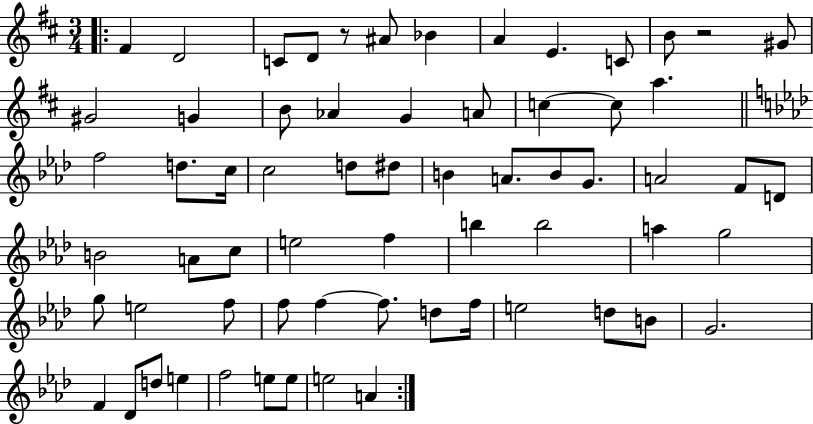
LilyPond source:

{
  \clef treble
  \numericTimeSignature
  \time 3/4
  \key d \major
  \repeat volta 2 { \bar ".|:" fis'4 d'2 | c'8 d'8 r8 ais'8 bes'4 | a'4 e'4. c'8 | b'8 r2 gis'8 | \break gis'2 g'4 | b'8 aes'4 g'4 a'8 | c''4~ c''8 a''4. | \bar "||" \break \key aes \major f''2 d''8. c''16 | c''2 d''8 dis''8 | b'4 a'8. b'8 g'8. | a'2 f'8 d'8 | \break b'2 a'8 c''8 | e''2 f''4 | b''4 b''2 | a''4 g''2 | \break g''8 e''2 f''8 | f''8 f''4~ f''8. d''8 f''16 | e''2 d''8 b'8 | g'2. | \break f'4 des'8 d''8 e''4 | f''2 e''8 e''8 | e''2 a'4 | }
}